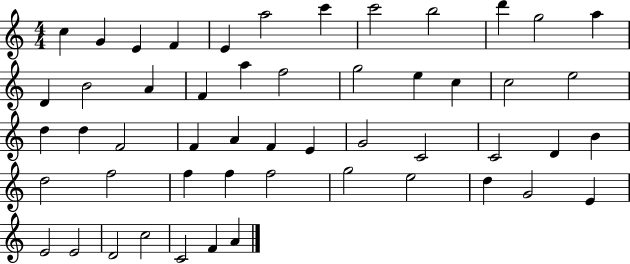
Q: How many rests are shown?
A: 0